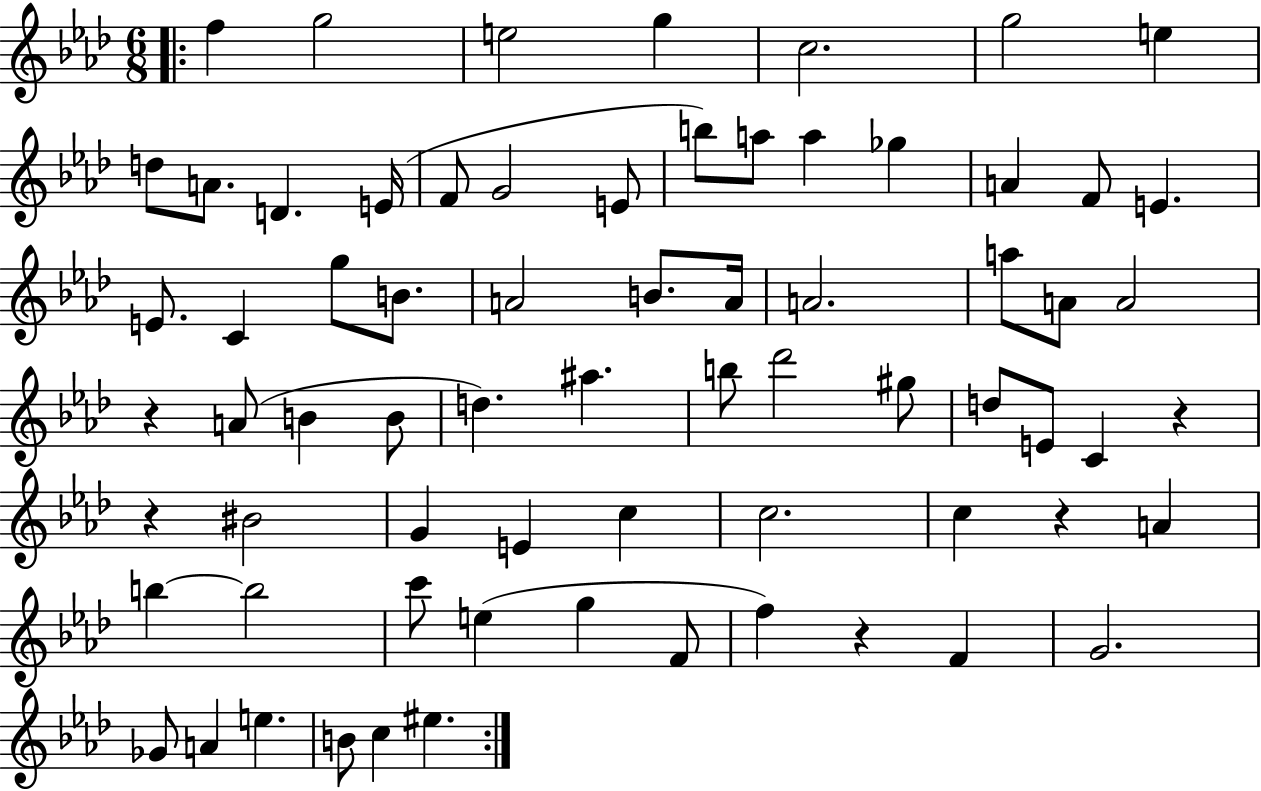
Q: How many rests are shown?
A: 5